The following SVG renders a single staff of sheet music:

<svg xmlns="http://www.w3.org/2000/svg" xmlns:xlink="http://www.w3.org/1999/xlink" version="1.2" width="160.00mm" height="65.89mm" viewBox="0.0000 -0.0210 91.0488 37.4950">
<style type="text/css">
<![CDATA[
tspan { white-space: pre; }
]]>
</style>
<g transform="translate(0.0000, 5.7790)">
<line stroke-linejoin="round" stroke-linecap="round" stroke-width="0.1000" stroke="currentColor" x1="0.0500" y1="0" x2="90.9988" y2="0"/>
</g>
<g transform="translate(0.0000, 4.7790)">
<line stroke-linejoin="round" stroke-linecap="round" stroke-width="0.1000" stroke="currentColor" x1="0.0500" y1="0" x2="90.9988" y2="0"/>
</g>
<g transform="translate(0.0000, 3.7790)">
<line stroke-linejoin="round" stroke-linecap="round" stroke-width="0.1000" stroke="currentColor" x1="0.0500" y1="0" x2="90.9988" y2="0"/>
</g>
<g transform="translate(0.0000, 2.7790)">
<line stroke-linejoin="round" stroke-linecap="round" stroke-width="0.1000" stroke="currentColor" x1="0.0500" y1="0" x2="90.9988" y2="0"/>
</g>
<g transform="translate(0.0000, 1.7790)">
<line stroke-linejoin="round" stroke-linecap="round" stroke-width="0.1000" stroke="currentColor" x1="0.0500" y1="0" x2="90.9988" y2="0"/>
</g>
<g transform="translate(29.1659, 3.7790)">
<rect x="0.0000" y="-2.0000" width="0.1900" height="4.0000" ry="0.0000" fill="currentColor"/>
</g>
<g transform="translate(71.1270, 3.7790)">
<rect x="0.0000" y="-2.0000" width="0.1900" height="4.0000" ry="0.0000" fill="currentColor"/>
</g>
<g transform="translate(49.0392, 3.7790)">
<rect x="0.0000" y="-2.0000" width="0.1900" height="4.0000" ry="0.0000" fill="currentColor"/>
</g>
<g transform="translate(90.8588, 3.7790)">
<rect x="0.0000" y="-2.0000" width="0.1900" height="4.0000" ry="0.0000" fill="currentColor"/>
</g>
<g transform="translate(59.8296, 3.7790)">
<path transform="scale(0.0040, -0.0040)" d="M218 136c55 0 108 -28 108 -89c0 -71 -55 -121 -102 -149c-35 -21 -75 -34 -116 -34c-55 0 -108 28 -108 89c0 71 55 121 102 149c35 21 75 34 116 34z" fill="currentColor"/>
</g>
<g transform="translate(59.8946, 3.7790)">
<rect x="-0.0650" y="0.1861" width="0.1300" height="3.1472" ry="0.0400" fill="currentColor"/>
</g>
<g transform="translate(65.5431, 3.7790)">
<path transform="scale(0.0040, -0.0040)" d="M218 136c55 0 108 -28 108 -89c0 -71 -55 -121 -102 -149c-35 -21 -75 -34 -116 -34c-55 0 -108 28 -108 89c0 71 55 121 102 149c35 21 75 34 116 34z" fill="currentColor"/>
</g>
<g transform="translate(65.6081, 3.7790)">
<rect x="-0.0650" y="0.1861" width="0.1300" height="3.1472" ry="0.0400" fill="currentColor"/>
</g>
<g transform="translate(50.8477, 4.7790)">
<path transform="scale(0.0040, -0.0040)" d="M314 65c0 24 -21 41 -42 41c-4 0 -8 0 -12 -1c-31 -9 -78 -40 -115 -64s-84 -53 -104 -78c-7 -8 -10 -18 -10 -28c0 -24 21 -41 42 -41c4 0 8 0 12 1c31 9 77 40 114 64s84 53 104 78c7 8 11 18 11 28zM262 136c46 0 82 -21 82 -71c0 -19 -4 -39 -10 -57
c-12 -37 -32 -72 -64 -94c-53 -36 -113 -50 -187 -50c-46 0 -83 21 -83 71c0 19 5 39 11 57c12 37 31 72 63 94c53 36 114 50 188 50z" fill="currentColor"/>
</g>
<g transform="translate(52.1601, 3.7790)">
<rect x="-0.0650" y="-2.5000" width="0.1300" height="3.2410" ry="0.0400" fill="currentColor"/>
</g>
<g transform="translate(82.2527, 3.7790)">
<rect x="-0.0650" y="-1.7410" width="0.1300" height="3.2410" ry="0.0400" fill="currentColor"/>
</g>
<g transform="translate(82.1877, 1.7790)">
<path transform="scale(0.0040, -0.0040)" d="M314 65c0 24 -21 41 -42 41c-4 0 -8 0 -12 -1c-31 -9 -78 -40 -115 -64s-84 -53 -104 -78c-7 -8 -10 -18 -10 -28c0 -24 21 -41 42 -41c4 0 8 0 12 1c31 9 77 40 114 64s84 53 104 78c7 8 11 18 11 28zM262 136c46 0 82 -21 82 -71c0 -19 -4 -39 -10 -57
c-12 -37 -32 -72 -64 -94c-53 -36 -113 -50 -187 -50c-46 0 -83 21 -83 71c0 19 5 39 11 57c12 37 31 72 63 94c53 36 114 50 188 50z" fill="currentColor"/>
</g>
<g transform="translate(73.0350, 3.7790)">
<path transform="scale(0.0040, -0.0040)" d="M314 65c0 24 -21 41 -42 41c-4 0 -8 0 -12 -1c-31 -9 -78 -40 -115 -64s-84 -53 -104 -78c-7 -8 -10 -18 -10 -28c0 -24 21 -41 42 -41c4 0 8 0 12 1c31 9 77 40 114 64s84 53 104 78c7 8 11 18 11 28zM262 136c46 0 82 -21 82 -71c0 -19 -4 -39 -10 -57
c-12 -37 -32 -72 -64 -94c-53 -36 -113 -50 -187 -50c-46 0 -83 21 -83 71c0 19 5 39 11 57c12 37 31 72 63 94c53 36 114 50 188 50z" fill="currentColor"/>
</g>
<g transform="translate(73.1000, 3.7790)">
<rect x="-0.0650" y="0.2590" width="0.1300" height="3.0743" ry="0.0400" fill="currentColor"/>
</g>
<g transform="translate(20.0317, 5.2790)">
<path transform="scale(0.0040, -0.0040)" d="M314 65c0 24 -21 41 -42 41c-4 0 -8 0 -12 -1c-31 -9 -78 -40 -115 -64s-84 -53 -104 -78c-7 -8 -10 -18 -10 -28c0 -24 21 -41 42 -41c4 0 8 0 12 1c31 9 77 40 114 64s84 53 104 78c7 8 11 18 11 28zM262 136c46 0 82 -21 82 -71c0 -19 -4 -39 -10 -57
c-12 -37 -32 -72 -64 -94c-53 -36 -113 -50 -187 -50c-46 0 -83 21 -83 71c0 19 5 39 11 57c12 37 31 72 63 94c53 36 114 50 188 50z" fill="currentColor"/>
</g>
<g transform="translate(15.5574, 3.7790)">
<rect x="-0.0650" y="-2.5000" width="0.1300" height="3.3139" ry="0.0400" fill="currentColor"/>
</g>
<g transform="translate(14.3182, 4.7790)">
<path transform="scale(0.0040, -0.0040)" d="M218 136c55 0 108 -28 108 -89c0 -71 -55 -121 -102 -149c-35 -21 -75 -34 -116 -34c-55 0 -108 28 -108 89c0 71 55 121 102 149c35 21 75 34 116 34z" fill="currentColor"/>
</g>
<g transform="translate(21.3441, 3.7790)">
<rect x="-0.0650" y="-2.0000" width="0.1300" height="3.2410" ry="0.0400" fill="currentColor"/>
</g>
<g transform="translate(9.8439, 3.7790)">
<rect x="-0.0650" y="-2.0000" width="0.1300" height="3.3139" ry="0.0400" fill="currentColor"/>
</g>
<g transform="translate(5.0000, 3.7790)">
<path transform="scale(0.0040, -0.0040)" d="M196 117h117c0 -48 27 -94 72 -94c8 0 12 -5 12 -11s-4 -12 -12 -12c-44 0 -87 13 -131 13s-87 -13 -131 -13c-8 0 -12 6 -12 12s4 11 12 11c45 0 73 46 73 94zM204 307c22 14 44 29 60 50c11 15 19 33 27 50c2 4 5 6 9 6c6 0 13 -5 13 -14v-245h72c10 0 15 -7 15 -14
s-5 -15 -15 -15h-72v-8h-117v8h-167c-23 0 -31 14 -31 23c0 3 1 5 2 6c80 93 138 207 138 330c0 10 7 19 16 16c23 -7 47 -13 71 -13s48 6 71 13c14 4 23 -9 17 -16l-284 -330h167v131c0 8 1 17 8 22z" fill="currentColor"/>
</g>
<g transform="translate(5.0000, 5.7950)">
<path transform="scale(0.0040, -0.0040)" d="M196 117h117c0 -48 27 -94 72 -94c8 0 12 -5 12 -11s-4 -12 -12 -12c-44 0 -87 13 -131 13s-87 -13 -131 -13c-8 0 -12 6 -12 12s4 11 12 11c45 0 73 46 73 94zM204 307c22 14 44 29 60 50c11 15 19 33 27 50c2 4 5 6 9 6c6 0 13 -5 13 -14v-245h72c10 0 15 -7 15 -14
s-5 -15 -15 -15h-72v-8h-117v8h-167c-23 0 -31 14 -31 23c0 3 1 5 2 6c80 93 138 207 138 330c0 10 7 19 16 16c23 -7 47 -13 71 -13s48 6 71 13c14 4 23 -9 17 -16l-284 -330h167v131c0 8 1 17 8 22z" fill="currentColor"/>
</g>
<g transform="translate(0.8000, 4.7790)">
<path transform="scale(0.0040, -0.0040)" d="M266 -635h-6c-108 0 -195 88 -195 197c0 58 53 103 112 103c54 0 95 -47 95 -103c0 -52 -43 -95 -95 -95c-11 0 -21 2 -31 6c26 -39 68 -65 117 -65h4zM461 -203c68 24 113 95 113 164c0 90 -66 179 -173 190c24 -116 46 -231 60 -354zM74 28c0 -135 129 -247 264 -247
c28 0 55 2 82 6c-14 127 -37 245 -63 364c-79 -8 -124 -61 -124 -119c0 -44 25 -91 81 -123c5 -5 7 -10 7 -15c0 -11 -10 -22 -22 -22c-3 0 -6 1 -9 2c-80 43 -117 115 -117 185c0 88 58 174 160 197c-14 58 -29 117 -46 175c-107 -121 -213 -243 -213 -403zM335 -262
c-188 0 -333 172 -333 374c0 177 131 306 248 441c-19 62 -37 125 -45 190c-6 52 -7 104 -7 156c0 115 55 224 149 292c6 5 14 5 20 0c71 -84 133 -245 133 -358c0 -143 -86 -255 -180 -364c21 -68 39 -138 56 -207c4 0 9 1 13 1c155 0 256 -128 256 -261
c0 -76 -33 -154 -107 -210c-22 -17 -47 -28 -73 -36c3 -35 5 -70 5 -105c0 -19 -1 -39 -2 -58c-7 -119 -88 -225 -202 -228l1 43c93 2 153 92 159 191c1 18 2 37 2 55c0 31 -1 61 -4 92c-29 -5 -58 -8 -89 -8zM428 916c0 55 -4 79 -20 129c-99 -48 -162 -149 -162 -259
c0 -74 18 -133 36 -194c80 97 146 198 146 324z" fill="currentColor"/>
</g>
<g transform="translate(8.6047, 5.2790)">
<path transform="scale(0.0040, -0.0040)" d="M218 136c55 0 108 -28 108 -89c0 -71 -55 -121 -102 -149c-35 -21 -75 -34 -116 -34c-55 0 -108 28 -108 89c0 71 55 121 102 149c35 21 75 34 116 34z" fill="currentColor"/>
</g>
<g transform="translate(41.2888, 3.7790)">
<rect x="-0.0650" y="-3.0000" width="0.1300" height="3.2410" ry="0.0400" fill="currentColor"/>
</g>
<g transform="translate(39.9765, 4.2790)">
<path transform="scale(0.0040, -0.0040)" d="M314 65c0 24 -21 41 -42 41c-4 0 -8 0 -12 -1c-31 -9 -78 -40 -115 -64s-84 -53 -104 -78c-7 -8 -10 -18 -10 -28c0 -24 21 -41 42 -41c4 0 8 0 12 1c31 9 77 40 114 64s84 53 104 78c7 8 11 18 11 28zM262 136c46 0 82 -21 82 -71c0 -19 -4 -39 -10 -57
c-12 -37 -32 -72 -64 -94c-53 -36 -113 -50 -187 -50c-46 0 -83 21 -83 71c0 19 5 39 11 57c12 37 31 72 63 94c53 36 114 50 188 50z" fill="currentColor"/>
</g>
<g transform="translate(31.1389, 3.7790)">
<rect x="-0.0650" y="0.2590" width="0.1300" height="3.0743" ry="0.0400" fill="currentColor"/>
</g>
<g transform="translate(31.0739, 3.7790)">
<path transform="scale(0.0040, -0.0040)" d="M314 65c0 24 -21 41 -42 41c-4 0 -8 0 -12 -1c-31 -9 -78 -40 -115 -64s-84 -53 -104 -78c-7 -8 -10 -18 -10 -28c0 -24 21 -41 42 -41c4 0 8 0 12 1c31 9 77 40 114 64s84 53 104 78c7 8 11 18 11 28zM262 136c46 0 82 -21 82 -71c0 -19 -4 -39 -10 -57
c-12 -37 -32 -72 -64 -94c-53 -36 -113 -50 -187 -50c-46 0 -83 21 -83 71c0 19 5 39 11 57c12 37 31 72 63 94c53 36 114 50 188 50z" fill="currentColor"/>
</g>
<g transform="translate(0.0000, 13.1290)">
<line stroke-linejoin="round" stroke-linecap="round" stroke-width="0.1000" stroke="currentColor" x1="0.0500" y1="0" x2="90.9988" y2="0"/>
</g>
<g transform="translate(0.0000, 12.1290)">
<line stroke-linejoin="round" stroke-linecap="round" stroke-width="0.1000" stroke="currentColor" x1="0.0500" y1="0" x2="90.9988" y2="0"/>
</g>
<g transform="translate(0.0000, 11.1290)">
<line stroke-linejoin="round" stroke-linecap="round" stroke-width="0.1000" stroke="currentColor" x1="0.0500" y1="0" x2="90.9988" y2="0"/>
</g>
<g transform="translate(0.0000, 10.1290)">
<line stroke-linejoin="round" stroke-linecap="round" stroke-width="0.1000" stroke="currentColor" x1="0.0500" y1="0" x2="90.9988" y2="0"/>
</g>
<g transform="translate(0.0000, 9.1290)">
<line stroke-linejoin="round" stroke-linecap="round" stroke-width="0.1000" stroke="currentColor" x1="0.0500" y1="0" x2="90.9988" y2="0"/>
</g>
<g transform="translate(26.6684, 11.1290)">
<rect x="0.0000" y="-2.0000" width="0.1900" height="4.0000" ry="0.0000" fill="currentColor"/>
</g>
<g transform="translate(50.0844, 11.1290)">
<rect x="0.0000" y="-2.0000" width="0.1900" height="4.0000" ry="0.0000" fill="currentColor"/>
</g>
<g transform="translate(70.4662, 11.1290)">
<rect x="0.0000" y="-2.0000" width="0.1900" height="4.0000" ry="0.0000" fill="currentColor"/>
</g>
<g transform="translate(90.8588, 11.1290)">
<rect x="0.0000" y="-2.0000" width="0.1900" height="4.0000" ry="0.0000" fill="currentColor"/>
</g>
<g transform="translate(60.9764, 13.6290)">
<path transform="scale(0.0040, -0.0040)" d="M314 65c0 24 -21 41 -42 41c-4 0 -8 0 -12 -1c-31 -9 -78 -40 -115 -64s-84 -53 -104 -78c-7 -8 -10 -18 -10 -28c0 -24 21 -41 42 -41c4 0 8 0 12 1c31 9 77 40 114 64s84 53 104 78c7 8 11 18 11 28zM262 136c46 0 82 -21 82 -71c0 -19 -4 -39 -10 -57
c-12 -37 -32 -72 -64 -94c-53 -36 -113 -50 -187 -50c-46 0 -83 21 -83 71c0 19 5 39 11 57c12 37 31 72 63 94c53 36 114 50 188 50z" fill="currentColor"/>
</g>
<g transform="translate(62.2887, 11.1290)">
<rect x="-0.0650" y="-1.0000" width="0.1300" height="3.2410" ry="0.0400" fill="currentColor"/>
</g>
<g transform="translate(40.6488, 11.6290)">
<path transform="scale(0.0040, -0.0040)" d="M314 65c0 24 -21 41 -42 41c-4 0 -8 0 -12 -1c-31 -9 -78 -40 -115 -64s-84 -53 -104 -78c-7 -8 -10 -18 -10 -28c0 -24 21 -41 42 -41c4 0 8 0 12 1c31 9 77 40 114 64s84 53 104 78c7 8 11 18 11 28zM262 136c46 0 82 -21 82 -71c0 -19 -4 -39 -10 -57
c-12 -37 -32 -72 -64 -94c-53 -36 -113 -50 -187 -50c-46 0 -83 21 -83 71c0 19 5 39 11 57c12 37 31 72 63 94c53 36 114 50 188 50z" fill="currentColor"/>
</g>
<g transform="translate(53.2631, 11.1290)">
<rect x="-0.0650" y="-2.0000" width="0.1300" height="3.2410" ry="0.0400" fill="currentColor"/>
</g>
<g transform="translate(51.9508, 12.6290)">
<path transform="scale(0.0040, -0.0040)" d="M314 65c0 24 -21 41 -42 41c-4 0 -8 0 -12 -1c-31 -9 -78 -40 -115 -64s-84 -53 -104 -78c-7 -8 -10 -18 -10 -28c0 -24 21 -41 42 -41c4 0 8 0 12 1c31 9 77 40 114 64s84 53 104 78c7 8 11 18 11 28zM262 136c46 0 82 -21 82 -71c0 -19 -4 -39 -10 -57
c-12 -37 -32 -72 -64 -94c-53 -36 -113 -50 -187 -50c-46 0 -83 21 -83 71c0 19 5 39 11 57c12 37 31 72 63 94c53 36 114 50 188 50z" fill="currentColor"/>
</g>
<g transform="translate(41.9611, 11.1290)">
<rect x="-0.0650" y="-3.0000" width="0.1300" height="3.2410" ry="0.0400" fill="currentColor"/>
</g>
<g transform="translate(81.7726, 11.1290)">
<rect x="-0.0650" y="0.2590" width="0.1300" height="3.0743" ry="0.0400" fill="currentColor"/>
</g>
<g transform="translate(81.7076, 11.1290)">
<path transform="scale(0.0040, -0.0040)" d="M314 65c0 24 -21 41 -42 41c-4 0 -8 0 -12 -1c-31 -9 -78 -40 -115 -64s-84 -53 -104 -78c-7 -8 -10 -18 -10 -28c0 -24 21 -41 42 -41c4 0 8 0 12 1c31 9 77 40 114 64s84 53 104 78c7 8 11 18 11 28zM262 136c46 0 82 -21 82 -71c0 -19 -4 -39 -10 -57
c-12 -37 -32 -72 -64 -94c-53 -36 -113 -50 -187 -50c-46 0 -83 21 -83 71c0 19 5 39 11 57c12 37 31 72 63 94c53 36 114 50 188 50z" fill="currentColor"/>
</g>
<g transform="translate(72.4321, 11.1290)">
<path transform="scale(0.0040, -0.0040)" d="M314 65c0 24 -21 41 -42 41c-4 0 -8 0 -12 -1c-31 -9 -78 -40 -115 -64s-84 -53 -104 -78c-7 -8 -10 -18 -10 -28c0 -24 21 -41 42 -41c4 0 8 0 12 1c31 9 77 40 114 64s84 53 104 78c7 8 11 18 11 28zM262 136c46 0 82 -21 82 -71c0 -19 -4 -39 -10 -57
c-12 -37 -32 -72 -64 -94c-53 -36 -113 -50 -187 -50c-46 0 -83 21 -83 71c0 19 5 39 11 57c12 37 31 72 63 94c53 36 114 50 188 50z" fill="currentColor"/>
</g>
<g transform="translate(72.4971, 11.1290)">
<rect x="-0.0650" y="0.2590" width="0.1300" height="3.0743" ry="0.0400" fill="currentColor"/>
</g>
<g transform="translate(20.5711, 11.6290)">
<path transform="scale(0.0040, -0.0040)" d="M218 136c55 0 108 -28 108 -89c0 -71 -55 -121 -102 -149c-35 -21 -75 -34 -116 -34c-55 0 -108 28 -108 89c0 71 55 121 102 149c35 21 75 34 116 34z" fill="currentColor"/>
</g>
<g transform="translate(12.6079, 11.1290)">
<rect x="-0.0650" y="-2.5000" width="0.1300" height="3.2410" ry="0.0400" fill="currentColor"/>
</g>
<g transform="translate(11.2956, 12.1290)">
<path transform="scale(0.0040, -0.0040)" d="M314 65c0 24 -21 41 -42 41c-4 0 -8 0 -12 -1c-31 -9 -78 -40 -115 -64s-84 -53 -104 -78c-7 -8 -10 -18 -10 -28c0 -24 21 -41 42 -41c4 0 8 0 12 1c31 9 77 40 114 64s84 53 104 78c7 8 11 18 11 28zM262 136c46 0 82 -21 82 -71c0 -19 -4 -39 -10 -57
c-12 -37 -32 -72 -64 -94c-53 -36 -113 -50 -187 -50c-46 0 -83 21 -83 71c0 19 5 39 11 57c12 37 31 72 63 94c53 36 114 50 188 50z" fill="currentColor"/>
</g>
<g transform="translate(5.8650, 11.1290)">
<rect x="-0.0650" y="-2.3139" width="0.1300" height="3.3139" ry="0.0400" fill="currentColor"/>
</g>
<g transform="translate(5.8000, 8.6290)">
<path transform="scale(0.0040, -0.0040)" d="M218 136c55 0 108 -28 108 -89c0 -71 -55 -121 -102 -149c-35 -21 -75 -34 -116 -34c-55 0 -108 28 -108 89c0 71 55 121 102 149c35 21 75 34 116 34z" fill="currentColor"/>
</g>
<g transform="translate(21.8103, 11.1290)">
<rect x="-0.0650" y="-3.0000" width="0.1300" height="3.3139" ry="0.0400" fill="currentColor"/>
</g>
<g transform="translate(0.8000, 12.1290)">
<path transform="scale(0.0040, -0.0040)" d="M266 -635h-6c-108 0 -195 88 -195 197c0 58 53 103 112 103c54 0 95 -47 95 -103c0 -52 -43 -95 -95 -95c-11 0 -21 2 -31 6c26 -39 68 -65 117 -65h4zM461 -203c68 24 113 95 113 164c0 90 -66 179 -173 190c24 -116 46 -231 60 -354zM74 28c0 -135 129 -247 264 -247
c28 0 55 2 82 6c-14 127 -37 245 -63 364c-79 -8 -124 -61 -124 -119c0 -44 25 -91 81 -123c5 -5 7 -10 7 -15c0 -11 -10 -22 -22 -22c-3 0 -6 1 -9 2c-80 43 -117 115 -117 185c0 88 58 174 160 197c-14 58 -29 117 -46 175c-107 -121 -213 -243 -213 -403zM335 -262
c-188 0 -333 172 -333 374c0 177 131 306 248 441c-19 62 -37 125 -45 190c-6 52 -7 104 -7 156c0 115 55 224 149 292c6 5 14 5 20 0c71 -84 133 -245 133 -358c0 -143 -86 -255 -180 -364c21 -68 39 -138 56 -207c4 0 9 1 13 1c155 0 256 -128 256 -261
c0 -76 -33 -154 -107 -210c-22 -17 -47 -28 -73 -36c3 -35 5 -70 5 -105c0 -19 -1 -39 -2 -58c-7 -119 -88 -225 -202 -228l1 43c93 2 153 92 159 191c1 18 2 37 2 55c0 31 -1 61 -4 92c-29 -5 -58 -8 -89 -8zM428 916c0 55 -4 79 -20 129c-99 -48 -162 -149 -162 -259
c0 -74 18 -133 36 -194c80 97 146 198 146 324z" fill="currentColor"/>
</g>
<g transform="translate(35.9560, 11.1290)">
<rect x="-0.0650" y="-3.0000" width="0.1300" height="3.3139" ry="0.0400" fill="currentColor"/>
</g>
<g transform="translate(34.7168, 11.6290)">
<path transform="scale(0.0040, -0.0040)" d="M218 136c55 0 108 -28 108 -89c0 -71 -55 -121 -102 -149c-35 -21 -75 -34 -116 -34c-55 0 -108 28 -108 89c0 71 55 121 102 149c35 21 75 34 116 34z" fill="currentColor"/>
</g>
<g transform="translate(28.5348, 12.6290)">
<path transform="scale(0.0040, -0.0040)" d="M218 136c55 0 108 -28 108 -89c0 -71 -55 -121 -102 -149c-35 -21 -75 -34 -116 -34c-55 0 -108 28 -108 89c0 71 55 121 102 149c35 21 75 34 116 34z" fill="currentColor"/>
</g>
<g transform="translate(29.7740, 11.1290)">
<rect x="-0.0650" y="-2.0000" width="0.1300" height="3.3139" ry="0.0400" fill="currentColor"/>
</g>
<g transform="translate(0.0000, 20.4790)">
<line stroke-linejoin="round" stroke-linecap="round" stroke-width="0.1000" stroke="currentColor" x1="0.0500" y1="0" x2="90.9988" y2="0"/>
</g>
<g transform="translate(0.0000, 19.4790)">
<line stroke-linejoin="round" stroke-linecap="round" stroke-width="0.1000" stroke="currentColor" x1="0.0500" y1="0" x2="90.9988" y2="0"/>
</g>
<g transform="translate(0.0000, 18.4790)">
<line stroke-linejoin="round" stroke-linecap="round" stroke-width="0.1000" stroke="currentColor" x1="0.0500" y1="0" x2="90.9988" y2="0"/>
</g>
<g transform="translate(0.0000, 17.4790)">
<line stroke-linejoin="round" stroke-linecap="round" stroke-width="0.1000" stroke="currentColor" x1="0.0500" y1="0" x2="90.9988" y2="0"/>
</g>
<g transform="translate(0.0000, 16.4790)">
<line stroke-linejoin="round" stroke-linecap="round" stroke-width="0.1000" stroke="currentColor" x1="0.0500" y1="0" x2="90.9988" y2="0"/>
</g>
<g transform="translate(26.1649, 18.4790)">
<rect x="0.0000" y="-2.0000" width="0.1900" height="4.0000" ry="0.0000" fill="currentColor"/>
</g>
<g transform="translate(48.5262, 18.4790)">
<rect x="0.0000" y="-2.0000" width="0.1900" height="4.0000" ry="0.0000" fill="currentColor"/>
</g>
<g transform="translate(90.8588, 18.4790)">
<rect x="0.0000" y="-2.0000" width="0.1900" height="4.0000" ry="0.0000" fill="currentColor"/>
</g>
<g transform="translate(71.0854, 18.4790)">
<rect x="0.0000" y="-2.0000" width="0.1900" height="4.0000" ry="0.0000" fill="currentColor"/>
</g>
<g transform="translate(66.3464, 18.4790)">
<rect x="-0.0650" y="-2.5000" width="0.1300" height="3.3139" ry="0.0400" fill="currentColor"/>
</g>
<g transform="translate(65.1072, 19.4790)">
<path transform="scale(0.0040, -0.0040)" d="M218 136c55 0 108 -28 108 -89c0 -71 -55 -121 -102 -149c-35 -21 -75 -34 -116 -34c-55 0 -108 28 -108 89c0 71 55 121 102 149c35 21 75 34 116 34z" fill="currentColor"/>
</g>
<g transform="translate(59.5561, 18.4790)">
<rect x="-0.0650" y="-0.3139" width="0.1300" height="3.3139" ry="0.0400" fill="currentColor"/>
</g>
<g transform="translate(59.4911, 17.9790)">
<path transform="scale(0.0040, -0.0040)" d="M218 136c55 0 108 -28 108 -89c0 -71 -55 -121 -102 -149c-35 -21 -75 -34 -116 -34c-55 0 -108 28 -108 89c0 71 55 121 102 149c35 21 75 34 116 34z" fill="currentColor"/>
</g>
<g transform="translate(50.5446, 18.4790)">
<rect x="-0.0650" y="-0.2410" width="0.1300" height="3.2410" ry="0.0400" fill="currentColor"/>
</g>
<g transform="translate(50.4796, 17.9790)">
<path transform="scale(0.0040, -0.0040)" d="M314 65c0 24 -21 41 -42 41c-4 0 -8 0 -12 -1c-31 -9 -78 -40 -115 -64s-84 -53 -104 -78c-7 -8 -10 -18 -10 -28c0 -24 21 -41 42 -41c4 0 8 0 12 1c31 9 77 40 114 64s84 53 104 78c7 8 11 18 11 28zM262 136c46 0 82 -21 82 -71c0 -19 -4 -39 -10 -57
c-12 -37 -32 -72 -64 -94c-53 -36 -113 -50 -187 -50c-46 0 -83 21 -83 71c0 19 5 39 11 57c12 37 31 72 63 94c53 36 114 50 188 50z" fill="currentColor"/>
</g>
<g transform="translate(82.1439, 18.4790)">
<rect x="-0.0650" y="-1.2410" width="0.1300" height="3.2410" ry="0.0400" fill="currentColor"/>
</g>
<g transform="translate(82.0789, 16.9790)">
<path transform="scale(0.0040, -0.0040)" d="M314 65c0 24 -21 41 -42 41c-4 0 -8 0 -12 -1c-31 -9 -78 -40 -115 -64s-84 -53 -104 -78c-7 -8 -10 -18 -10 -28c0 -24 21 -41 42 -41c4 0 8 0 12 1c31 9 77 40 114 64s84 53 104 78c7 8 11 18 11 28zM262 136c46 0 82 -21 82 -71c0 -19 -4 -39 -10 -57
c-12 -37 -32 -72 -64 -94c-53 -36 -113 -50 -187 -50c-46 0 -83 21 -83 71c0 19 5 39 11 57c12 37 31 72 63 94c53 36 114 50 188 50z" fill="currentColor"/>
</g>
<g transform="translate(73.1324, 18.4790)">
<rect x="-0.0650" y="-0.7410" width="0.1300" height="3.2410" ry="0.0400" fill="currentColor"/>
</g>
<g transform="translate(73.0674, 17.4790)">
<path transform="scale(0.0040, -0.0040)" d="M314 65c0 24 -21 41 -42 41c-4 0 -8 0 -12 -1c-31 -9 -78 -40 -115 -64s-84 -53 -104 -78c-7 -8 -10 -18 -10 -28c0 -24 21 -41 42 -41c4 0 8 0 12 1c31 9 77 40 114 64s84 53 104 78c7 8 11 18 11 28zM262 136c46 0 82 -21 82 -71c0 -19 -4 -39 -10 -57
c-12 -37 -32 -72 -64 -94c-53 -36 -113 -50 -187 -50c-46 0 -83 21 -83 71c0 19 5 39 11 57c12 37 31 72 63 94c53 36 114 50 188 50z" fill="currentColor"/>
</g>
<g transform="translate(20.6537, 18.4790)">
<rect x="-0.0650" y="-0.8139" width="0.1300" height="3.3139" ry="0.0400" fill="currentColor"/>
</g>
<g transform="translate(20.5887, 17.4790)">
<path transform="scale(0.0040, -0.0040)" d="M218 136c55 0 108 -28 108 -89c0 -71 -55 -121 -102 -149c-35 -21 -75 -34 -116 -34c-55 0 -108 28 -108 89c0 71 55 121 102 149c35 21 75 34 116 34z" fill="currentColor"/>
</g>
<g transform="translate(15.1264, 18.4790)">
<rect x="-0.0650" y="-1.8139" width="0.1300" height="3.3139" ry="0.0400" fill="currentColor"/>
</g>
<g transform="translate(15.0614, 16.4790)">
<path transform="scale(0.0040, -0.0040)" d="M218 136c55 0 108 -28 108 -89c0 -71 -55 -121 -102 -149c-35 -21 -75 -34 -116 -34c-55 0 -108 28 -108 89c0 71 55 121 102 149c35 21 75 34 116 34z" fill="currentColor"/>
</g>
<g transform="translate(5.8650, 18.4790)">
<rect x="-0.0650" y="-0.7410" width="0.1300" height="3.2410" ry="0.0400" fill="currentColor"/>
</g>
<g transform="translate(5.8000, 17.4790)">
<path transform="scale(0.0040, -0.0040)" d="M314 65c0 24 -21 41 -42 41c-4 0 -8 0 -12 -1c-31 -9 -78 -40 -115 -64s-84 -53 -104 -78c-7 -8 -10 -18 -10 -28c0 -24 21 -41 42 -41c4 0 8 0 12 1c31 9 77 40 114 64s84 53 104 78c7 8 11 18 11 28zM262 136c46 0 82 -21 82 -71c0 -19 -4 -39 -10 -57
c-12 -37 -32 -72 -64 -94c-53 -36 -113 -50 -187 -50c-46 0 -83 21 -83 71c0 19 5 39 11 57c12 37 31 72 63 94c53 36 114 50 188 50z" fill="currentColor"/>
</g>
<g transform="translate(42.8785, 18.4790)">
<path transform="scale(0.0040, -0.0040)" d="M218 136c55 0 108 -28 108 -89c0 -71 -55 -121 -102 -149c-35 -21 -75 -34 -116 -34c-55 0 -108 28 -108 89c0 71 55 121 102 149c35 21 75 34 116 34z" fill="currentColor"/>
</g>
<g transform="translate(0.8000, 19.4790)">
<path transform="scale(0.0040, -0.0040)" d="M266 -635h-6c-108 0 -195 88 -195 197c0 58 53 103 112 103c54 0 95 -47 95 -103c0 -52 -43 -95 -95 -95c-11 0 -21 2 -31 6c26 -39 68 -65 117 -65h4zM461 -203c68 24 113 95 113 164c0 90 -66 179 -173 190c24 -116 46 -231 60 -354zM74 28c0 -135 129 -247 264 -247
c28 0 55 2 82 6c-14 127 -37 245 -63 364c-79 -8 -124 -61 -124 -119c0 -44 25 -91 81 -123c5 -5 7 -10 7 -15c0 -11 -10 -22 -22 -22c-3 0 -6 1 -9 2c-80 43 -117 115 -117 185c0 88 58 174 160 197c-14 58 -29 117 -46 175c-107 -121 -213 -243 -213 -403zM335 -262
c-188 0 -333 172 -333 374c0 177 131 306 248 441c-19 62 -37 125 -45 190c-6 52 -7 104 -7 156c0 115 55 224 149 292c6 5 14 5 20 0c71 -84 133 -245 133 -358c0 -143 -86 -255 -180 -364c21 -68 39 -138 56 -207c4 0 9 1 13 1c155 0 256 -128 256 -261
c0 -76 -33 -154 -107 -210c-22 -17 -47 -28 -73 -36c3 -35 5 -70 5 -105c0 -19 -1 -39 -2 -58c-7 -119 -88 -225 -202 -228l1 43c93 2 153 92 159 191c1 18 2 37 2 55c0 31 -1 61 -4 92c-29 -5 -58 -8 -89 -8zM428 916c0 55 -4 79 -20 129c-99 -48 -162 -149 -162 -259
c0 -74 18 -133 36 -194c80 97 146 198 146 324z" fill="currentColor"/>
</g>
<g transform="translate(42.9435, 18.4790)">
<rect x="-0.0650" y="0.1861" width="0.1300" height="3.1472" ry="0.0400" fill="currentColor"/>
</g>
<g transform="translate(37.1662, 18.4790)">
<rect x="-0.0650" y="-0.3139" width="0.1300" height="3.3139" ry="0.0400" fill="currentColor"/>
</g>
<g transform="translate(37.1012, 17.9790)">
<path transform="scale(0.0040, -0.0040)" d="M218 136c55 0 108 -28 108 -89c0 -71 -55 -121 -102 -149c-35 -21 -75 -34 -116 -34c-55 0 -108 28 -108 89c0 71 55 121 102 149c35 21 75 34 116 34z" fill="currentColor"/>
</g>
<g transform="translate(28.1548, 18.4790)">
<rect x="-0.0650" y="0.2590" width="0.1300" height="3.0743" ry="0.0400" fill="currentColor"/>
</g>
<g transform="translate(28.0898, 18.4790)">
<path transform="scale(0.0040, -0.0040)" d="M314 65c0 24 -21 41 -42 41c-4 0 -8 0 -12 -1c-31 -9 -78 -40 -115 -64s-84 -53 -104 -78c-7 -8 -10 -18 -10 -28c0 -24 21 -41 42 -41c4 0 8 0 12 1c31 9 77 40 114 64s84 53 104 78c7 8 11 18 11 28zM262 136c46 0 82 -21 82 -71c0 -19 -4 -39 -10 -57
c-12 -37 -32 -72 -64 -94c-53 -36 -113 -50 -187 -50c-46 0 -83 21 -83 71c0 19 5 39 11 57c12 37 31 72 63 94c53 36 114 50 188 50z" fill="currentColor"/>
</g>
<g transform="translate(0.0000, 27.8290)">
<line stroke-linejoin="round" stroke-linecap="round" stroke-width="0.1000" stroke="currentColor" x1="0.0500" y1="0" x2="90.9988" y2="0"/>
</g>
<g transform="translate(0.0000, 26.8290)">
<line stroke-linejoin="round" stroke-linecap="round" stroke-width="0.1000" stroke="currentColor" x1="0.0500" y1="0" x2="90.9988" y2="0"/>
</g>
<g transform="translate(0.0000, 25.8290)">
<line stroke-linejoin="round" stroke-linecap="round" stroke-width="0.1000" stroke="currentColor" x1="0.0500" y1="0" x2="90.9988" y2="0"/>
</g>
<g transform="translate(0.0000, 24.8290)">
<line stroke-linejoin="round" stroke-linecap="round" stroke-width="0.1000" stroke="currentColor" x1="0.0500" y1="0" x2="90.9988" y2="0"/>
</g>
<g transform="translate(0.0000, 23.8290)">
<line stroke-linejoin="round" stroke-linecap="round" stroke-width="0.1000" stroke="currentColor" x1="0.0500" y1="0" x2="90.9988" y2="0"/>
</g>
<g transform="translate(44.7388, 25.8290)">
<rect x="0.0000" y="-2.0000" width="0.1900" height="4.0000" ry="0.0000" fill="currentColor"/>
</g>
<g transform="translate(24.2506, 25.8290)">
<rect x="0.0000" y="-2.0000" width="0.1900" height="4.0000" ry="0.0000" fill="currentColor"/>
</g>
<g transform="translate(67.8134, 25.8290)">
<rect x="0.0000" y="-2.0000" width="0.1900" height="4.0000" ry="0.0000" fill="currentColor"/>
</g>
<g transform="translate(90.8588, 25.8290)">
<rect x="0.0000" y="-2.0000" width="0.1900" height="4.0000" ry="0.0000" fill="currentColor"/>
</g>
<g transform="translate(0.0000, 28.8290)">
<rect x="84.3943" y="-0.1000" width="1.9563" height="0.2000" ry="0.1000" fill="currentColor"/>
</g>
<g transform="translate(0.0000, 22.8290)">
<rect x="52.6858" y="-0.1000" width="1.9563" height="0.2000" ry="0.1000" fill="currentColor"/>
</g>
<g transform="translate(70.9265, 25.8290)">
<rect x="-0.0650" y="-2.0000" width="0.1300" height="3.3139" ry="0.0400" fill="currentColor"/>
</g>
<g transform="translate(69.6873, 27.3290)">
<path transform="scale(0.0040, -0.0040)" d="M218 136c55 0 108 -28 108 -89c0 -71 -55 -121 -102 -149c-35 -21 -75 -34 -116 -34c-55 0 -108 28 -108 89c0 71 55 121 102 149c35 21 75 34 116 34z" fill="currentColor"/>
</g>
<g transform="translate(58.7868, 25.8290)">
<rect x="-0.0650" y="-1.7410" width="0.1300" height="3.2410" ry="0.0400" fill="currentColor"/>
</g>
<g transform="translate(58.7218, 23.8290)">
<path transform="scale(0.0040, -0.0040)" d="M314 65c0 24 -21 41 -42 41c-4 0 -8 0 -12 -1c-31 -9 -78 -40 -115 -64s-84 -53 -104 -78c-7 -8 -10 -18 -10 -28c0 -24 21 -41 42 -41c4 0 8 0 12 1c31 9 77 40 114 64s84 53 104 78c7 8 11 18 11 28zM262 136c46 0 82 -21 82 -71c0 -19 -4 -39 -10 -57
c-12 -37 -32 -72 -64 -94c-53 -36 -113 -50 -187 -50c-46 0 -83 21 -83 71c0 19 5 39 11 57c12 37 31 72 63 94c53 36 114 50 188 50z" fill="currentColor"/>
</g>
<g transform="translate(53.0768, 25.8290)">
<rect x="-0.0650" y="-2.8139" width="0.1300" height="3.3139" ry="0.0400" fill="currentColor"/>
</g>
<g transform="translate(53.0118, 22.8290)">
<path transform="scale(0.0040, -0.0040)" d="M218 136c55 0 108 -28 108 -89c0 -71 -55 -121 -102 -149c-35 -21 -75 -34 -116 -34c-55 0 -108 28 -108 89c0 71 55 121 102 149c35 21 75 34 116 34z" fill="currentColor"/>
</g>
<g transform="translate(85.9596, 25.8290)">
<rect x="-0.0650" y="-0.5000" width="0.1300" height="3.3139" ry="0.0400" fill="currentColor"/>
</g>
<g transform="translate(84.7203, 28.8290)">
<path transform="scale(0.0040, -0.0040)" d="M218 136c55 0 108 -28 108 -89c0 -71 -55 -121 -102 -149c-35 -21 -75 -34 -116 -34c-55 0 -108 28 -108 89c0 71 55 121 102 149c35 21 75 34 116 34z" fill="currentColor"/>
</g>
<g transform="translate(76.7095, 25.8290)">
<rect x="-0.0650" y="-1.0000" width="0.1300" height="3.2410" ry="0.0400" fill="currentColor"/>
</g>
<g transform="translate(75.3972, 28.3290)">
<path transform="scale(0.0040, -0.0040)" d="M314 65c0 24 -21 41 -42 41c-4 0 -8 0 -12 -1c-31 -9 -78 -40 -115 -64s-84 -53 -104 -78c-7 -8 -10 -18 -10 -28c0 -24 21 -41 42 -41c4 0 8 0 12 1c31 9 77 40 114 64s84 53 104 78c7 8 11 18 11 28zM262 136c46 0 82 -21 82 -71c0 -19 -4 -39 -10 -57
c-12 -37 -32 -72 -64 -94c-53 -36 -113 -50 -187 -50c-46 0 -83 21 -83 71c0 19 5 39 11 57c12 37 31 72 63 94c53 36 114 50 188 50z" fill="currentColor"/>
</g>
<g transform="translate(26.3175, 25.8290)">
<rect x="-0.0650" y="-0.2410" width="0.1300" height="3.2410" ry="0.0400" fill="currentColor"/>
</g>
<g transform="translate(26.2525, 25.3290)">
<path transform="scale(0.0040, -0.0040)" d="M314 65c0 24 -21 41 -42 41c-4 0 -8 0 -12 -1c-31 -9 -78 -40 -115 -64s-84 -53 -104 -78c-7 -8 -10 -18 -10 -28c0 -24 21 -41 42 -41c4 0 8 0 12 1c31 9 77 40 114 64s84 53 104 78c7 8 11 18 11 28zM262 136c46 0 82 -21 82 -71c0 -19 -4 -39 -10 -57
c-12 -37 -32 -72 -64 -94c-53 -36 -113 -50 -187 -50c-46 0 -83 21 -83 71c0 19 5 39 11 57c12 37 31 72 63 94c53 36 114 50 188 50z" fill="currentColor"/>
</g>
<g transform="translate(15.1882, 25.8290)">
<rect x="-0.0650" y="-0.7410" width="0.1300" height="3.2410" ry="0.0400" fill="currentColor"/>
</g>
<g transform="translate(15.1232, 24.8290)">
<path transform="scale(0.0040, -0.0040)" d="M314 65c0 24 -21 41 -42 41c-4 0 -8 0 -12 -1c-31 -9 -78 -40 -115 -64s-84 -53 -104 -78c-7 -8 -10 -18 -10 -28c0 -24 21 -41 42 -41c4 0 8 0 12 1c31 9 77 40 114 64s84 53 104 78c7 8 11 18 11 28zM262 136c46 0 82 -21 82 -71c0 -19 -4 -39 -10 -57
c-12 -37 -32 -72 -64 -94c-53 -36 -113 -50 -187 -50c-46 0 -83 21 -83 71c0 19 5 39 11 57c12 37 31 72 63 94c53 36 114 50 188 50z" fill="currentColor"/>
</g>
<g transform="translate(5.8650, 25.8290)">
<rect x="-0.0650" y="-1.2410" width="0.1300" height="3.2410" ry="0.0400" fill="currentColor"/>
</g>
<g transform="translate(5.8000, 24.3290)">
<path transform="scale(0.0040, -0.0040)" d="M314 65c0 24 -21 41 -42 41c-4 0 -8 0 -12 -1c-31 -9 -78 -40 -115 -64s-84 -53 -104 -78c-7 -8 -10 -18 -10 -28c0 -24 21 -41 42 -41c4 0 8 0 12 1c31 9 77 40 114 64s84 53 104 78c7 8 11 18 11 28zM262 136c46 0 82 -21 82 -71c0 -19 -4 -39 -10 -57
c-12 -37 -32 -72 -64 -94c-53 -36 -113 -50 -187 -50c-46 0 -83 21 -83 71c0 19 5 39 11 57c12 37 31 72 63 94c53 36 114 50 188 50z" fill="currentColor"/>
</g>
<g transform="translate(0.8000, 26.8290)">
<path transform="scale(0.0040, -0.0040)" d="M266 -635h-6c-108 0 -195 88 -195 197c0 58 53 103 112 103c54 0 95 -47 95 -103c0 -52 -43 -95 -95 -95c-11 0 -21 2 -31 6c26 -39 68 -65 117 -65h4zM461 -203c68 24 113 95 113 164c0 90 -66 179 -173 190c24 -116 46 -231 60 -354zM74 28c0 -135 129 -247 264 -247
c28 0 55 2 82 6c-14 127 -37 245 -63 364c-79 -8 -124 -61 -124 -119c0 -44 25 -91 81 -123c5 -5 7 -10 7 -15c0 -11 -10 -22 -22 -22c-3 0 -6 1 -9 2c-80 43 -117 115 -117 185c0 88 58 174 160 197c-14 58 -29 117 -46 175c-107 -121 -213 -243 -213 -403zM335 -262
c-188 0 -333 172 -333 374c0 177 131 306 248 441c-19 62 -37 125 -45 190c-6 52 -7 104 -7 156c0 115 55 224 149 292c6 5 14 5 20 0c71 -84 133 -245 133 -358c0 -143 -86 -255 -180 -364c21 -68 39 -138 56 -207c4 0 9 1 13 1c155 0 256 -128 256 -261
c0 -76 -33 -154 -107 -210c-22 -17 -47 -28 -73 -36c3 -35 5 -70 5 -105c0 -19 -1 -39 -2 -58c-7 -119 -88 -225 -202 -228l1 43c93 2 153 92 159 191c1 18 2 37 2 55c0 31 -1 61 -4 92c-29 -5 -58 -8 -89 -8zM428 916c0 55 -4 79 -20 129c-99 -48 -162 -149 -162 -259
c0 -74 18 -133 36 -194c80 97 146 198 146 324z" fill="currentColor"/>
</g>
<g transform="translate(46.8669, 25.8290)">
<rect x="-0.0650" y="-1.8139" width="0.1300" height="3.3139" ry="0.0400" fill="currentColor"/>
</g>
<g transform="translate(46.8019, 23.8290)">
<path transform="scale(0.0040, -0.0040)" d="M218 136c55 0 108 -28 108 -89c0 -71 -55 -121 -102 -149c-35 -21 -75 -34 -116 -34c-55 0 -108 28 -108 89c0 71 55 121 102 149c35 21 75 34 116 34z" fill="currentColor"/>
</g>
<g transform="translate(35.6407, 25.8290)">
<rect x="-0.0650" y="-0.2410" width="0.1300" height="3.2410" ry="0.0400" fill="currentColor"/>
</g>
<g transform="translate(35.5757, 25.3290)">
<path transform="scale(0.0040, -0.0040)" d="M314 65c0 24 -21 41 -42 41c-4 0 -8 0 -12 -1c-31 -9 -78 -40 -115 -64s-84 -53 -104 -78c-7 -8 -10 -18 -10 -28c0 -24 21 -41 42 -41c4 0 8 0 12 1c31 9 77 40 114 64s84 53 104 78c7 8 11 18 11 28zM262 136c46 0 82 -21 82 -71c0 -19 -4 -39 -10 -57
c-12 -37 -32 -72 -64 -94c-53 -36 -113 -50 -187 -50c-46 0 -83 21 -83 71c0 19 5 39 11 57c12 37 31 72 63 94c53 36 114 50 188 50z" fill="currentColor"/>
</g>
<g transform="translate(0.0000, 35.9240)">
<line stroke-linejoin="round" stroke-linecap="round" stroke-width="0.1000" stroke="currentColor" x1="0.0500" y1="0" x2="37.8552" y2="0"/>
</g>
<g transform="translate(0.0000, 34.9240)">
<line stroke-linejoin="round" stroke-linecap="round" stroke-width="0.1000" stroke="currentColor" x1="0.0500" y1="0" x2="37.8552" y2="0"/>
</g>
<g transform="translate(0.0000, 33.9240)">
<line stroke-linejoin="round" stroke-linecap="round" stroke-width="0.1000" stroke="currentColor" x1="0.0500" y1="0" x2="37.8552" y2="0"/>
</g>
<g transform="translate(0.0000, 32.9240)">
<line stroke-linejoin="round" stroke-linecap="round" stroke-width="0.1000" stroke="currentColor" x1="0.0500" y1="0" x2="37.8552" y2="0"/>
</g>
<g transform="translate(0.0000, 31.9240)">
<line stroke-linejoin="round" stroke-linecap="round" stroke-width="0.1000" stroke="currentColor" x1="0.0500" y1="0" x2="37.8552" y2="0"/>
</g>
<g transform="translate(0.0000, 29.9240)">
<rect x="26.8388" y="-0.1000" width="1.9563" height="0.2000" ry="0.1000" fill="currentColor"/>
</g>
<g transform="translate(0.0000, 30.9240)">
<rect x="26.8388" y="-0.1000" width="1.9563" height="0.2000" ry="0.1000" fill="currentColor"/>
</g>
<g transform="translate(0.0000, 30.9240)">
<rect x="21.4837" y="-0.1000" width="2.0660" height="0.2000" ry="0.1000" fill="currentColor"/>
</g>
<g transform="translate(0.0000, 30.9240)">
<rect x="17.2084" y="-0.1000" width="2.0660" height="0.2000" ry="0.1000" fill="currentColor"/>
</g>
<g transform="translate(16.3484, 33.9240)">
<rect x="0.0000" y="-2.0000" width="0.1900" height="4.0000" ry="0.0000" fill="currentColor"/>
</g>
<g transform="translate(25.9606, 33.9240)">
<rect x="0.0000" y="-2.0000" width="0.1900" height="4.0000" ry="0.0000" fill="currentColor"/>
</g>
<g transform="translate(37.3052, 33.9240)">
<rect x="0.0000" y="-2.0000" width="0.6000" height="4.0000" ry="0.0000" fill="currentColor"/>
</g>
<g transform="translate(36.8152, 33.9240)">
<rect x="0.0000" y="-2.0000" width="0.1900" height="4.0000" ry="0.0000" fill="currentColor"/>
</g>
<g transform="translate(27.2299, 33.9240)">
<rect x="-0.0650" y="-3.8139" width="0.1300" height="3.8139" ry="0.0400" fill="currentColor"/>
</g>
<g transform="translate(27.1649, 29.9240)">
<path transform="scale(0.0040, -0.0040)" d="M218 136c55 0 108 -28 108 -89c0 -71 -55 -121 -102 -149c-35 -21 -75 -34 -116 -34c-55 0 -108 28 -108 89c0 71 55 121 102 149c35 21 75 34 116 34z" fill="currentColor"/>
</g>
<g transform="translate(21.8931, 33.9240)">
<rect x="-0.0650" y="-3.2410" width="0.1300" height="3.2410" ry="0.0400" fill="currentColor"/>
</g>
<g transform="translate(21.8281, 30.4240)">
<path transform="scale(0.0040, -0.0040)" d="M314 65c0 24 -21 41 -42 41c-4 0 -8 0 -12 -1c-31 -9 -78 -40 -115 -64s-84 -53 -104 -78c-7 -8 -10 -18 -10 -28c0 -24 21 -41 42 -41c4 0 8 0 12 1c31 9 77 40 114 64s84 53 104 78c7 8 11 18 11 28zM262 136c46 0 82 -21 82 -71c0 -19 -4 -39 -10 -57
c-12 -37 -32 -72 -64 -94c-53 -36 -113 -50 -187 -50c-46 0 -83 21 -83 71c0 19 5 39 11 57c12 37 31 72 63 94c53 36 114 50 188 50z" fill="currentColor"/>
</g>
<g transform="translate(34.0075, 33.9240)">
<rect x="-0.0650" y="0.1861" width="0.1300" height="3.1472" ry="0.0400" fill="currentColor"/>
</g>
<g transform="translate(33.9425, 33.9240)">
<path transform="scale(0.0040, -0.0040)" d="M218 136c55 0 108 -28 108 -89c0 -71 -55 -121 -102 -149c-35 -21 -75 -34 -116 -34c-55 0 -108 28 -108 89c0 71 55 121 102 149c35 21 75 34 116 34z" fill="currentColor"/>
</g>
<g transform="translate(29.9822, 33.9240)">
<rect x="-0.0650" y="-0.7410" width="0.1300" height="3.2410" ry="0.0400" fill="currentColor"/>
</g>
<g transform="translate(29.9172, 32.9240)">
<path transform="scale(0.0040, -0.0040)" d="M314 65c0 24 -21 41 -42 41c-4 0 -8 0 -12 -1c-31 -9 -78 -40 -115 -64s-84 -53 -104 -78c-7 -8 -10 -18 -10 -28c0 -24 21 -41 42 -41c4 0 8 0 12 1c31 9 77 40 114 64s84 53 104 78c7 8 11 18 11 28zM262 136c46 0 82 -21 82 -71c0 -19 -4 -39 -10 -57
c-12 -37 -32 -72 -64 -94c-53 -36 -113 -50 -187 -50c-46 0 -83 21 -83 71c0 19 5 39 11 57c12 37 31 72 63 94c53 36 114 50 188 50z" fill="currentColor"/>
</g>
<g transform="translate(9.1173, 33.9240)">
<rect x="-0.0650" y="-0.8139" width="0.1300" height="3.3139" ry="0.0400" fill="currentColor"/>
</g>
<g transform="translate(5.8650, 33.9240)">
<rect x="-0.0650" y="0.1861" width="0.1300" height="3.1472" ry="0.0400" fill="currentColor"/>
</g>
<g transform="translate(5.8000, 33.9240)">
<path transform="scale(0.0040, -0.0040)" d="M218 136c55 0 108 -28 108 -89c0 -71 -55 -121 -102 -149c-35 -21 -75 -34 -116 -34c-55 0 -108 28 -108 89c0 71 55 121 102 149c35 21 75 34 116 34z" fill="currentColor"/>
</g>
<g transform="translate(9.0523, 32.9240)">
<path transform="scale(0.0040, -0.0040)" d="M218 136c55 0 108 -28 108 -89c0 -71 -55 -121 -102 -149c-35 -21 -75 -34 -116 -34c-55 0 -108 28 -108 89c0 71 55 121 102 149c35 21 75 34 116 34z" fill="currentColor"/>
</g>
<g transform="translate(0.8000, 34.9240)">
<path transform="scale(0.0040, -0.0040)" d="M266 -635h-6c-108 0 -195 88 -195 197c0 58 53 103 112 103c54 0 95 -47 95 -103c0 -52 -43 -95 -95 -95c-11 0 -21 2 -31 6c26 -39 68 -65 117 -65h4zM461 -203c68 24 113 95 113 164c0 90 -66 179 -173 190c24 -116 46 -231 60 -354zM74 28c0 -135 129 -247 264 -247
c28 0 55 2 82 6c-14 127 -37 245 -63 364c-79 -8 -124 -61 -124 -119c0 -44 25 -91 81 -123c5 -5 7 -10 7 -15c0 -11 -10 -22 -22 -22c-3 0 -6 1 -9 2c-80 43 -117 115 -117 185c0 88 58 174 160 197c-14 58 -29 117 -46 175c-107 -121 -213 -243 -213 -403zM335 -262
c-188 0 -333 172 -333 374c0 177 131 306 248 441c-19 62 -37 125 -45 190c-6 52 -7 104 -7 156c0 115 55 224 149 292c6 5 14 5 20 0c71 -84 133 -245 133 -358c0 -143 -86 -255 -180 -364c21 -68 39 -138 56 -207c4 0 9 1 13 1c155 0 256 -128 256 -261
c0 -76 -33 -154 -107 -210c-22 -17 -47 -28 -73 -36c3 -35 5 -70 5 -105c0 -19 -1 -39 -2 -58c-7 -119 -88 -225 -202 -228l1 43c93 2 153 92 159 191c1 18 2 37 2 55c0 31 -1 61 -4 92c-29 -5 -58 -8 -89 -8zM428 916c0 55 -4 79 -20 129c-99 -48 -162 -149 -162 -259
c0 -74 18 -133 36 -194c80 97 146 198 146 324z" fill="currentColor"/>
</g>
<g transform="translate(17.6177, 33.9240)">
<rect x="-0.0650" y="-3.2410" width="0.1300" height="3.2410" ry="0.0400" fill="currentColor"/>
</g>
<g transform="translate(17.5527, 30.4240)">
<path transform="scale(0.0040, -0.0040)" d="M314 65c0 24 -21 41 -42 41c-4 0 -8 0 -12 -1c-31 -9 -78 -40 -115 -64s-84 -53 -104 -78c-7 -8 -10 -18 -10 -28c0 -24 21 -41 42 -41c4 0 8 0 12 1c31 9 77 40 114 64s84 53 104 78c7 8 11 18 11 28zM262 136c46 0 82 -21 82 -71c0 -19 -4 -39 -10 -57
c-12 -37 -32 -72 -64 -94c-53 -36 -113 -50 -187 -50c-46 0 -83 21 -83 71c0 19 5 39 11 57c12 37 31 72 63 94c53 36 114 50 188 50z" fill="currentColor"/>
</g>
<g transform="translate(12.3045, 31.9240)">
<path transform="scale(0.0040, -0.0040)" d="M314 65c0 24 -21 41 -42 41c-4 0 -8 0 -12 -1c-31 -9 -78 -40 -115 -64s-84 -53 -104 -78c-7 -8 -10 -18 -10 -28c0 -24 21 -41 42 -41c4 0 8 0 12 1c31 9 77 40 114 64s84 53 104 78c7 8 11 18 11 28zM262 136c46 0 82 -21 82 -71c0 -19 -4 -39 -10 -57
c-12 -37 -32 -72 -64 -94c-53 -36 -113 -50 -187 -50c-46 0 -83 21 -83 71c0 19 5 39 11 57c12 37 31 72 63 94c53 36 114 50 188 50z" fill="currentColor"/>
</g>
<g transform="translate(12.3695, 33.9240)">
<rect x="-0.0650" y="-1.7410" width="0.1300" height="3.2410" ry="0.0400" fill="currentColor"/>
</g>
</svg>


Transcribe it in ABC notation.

X:1
T:
M:4/4
L:1/8
K:C
F2 G2 F4 | B4 A4 | G4 B2 B2 | B4 f4 |
g2 G4 A2 | F2 A2 A4 | F4 D4 | B4 B4 |
d4 f2 d2 | B4 c2 B2 | c4 c2 G2 | d4 e4 |
e4 d4 | c4 c4 | f2 a2 f4 | F2 D4 C2 |
B2 d2 f4 | b4 b4 | c'2 d4 B2 |]